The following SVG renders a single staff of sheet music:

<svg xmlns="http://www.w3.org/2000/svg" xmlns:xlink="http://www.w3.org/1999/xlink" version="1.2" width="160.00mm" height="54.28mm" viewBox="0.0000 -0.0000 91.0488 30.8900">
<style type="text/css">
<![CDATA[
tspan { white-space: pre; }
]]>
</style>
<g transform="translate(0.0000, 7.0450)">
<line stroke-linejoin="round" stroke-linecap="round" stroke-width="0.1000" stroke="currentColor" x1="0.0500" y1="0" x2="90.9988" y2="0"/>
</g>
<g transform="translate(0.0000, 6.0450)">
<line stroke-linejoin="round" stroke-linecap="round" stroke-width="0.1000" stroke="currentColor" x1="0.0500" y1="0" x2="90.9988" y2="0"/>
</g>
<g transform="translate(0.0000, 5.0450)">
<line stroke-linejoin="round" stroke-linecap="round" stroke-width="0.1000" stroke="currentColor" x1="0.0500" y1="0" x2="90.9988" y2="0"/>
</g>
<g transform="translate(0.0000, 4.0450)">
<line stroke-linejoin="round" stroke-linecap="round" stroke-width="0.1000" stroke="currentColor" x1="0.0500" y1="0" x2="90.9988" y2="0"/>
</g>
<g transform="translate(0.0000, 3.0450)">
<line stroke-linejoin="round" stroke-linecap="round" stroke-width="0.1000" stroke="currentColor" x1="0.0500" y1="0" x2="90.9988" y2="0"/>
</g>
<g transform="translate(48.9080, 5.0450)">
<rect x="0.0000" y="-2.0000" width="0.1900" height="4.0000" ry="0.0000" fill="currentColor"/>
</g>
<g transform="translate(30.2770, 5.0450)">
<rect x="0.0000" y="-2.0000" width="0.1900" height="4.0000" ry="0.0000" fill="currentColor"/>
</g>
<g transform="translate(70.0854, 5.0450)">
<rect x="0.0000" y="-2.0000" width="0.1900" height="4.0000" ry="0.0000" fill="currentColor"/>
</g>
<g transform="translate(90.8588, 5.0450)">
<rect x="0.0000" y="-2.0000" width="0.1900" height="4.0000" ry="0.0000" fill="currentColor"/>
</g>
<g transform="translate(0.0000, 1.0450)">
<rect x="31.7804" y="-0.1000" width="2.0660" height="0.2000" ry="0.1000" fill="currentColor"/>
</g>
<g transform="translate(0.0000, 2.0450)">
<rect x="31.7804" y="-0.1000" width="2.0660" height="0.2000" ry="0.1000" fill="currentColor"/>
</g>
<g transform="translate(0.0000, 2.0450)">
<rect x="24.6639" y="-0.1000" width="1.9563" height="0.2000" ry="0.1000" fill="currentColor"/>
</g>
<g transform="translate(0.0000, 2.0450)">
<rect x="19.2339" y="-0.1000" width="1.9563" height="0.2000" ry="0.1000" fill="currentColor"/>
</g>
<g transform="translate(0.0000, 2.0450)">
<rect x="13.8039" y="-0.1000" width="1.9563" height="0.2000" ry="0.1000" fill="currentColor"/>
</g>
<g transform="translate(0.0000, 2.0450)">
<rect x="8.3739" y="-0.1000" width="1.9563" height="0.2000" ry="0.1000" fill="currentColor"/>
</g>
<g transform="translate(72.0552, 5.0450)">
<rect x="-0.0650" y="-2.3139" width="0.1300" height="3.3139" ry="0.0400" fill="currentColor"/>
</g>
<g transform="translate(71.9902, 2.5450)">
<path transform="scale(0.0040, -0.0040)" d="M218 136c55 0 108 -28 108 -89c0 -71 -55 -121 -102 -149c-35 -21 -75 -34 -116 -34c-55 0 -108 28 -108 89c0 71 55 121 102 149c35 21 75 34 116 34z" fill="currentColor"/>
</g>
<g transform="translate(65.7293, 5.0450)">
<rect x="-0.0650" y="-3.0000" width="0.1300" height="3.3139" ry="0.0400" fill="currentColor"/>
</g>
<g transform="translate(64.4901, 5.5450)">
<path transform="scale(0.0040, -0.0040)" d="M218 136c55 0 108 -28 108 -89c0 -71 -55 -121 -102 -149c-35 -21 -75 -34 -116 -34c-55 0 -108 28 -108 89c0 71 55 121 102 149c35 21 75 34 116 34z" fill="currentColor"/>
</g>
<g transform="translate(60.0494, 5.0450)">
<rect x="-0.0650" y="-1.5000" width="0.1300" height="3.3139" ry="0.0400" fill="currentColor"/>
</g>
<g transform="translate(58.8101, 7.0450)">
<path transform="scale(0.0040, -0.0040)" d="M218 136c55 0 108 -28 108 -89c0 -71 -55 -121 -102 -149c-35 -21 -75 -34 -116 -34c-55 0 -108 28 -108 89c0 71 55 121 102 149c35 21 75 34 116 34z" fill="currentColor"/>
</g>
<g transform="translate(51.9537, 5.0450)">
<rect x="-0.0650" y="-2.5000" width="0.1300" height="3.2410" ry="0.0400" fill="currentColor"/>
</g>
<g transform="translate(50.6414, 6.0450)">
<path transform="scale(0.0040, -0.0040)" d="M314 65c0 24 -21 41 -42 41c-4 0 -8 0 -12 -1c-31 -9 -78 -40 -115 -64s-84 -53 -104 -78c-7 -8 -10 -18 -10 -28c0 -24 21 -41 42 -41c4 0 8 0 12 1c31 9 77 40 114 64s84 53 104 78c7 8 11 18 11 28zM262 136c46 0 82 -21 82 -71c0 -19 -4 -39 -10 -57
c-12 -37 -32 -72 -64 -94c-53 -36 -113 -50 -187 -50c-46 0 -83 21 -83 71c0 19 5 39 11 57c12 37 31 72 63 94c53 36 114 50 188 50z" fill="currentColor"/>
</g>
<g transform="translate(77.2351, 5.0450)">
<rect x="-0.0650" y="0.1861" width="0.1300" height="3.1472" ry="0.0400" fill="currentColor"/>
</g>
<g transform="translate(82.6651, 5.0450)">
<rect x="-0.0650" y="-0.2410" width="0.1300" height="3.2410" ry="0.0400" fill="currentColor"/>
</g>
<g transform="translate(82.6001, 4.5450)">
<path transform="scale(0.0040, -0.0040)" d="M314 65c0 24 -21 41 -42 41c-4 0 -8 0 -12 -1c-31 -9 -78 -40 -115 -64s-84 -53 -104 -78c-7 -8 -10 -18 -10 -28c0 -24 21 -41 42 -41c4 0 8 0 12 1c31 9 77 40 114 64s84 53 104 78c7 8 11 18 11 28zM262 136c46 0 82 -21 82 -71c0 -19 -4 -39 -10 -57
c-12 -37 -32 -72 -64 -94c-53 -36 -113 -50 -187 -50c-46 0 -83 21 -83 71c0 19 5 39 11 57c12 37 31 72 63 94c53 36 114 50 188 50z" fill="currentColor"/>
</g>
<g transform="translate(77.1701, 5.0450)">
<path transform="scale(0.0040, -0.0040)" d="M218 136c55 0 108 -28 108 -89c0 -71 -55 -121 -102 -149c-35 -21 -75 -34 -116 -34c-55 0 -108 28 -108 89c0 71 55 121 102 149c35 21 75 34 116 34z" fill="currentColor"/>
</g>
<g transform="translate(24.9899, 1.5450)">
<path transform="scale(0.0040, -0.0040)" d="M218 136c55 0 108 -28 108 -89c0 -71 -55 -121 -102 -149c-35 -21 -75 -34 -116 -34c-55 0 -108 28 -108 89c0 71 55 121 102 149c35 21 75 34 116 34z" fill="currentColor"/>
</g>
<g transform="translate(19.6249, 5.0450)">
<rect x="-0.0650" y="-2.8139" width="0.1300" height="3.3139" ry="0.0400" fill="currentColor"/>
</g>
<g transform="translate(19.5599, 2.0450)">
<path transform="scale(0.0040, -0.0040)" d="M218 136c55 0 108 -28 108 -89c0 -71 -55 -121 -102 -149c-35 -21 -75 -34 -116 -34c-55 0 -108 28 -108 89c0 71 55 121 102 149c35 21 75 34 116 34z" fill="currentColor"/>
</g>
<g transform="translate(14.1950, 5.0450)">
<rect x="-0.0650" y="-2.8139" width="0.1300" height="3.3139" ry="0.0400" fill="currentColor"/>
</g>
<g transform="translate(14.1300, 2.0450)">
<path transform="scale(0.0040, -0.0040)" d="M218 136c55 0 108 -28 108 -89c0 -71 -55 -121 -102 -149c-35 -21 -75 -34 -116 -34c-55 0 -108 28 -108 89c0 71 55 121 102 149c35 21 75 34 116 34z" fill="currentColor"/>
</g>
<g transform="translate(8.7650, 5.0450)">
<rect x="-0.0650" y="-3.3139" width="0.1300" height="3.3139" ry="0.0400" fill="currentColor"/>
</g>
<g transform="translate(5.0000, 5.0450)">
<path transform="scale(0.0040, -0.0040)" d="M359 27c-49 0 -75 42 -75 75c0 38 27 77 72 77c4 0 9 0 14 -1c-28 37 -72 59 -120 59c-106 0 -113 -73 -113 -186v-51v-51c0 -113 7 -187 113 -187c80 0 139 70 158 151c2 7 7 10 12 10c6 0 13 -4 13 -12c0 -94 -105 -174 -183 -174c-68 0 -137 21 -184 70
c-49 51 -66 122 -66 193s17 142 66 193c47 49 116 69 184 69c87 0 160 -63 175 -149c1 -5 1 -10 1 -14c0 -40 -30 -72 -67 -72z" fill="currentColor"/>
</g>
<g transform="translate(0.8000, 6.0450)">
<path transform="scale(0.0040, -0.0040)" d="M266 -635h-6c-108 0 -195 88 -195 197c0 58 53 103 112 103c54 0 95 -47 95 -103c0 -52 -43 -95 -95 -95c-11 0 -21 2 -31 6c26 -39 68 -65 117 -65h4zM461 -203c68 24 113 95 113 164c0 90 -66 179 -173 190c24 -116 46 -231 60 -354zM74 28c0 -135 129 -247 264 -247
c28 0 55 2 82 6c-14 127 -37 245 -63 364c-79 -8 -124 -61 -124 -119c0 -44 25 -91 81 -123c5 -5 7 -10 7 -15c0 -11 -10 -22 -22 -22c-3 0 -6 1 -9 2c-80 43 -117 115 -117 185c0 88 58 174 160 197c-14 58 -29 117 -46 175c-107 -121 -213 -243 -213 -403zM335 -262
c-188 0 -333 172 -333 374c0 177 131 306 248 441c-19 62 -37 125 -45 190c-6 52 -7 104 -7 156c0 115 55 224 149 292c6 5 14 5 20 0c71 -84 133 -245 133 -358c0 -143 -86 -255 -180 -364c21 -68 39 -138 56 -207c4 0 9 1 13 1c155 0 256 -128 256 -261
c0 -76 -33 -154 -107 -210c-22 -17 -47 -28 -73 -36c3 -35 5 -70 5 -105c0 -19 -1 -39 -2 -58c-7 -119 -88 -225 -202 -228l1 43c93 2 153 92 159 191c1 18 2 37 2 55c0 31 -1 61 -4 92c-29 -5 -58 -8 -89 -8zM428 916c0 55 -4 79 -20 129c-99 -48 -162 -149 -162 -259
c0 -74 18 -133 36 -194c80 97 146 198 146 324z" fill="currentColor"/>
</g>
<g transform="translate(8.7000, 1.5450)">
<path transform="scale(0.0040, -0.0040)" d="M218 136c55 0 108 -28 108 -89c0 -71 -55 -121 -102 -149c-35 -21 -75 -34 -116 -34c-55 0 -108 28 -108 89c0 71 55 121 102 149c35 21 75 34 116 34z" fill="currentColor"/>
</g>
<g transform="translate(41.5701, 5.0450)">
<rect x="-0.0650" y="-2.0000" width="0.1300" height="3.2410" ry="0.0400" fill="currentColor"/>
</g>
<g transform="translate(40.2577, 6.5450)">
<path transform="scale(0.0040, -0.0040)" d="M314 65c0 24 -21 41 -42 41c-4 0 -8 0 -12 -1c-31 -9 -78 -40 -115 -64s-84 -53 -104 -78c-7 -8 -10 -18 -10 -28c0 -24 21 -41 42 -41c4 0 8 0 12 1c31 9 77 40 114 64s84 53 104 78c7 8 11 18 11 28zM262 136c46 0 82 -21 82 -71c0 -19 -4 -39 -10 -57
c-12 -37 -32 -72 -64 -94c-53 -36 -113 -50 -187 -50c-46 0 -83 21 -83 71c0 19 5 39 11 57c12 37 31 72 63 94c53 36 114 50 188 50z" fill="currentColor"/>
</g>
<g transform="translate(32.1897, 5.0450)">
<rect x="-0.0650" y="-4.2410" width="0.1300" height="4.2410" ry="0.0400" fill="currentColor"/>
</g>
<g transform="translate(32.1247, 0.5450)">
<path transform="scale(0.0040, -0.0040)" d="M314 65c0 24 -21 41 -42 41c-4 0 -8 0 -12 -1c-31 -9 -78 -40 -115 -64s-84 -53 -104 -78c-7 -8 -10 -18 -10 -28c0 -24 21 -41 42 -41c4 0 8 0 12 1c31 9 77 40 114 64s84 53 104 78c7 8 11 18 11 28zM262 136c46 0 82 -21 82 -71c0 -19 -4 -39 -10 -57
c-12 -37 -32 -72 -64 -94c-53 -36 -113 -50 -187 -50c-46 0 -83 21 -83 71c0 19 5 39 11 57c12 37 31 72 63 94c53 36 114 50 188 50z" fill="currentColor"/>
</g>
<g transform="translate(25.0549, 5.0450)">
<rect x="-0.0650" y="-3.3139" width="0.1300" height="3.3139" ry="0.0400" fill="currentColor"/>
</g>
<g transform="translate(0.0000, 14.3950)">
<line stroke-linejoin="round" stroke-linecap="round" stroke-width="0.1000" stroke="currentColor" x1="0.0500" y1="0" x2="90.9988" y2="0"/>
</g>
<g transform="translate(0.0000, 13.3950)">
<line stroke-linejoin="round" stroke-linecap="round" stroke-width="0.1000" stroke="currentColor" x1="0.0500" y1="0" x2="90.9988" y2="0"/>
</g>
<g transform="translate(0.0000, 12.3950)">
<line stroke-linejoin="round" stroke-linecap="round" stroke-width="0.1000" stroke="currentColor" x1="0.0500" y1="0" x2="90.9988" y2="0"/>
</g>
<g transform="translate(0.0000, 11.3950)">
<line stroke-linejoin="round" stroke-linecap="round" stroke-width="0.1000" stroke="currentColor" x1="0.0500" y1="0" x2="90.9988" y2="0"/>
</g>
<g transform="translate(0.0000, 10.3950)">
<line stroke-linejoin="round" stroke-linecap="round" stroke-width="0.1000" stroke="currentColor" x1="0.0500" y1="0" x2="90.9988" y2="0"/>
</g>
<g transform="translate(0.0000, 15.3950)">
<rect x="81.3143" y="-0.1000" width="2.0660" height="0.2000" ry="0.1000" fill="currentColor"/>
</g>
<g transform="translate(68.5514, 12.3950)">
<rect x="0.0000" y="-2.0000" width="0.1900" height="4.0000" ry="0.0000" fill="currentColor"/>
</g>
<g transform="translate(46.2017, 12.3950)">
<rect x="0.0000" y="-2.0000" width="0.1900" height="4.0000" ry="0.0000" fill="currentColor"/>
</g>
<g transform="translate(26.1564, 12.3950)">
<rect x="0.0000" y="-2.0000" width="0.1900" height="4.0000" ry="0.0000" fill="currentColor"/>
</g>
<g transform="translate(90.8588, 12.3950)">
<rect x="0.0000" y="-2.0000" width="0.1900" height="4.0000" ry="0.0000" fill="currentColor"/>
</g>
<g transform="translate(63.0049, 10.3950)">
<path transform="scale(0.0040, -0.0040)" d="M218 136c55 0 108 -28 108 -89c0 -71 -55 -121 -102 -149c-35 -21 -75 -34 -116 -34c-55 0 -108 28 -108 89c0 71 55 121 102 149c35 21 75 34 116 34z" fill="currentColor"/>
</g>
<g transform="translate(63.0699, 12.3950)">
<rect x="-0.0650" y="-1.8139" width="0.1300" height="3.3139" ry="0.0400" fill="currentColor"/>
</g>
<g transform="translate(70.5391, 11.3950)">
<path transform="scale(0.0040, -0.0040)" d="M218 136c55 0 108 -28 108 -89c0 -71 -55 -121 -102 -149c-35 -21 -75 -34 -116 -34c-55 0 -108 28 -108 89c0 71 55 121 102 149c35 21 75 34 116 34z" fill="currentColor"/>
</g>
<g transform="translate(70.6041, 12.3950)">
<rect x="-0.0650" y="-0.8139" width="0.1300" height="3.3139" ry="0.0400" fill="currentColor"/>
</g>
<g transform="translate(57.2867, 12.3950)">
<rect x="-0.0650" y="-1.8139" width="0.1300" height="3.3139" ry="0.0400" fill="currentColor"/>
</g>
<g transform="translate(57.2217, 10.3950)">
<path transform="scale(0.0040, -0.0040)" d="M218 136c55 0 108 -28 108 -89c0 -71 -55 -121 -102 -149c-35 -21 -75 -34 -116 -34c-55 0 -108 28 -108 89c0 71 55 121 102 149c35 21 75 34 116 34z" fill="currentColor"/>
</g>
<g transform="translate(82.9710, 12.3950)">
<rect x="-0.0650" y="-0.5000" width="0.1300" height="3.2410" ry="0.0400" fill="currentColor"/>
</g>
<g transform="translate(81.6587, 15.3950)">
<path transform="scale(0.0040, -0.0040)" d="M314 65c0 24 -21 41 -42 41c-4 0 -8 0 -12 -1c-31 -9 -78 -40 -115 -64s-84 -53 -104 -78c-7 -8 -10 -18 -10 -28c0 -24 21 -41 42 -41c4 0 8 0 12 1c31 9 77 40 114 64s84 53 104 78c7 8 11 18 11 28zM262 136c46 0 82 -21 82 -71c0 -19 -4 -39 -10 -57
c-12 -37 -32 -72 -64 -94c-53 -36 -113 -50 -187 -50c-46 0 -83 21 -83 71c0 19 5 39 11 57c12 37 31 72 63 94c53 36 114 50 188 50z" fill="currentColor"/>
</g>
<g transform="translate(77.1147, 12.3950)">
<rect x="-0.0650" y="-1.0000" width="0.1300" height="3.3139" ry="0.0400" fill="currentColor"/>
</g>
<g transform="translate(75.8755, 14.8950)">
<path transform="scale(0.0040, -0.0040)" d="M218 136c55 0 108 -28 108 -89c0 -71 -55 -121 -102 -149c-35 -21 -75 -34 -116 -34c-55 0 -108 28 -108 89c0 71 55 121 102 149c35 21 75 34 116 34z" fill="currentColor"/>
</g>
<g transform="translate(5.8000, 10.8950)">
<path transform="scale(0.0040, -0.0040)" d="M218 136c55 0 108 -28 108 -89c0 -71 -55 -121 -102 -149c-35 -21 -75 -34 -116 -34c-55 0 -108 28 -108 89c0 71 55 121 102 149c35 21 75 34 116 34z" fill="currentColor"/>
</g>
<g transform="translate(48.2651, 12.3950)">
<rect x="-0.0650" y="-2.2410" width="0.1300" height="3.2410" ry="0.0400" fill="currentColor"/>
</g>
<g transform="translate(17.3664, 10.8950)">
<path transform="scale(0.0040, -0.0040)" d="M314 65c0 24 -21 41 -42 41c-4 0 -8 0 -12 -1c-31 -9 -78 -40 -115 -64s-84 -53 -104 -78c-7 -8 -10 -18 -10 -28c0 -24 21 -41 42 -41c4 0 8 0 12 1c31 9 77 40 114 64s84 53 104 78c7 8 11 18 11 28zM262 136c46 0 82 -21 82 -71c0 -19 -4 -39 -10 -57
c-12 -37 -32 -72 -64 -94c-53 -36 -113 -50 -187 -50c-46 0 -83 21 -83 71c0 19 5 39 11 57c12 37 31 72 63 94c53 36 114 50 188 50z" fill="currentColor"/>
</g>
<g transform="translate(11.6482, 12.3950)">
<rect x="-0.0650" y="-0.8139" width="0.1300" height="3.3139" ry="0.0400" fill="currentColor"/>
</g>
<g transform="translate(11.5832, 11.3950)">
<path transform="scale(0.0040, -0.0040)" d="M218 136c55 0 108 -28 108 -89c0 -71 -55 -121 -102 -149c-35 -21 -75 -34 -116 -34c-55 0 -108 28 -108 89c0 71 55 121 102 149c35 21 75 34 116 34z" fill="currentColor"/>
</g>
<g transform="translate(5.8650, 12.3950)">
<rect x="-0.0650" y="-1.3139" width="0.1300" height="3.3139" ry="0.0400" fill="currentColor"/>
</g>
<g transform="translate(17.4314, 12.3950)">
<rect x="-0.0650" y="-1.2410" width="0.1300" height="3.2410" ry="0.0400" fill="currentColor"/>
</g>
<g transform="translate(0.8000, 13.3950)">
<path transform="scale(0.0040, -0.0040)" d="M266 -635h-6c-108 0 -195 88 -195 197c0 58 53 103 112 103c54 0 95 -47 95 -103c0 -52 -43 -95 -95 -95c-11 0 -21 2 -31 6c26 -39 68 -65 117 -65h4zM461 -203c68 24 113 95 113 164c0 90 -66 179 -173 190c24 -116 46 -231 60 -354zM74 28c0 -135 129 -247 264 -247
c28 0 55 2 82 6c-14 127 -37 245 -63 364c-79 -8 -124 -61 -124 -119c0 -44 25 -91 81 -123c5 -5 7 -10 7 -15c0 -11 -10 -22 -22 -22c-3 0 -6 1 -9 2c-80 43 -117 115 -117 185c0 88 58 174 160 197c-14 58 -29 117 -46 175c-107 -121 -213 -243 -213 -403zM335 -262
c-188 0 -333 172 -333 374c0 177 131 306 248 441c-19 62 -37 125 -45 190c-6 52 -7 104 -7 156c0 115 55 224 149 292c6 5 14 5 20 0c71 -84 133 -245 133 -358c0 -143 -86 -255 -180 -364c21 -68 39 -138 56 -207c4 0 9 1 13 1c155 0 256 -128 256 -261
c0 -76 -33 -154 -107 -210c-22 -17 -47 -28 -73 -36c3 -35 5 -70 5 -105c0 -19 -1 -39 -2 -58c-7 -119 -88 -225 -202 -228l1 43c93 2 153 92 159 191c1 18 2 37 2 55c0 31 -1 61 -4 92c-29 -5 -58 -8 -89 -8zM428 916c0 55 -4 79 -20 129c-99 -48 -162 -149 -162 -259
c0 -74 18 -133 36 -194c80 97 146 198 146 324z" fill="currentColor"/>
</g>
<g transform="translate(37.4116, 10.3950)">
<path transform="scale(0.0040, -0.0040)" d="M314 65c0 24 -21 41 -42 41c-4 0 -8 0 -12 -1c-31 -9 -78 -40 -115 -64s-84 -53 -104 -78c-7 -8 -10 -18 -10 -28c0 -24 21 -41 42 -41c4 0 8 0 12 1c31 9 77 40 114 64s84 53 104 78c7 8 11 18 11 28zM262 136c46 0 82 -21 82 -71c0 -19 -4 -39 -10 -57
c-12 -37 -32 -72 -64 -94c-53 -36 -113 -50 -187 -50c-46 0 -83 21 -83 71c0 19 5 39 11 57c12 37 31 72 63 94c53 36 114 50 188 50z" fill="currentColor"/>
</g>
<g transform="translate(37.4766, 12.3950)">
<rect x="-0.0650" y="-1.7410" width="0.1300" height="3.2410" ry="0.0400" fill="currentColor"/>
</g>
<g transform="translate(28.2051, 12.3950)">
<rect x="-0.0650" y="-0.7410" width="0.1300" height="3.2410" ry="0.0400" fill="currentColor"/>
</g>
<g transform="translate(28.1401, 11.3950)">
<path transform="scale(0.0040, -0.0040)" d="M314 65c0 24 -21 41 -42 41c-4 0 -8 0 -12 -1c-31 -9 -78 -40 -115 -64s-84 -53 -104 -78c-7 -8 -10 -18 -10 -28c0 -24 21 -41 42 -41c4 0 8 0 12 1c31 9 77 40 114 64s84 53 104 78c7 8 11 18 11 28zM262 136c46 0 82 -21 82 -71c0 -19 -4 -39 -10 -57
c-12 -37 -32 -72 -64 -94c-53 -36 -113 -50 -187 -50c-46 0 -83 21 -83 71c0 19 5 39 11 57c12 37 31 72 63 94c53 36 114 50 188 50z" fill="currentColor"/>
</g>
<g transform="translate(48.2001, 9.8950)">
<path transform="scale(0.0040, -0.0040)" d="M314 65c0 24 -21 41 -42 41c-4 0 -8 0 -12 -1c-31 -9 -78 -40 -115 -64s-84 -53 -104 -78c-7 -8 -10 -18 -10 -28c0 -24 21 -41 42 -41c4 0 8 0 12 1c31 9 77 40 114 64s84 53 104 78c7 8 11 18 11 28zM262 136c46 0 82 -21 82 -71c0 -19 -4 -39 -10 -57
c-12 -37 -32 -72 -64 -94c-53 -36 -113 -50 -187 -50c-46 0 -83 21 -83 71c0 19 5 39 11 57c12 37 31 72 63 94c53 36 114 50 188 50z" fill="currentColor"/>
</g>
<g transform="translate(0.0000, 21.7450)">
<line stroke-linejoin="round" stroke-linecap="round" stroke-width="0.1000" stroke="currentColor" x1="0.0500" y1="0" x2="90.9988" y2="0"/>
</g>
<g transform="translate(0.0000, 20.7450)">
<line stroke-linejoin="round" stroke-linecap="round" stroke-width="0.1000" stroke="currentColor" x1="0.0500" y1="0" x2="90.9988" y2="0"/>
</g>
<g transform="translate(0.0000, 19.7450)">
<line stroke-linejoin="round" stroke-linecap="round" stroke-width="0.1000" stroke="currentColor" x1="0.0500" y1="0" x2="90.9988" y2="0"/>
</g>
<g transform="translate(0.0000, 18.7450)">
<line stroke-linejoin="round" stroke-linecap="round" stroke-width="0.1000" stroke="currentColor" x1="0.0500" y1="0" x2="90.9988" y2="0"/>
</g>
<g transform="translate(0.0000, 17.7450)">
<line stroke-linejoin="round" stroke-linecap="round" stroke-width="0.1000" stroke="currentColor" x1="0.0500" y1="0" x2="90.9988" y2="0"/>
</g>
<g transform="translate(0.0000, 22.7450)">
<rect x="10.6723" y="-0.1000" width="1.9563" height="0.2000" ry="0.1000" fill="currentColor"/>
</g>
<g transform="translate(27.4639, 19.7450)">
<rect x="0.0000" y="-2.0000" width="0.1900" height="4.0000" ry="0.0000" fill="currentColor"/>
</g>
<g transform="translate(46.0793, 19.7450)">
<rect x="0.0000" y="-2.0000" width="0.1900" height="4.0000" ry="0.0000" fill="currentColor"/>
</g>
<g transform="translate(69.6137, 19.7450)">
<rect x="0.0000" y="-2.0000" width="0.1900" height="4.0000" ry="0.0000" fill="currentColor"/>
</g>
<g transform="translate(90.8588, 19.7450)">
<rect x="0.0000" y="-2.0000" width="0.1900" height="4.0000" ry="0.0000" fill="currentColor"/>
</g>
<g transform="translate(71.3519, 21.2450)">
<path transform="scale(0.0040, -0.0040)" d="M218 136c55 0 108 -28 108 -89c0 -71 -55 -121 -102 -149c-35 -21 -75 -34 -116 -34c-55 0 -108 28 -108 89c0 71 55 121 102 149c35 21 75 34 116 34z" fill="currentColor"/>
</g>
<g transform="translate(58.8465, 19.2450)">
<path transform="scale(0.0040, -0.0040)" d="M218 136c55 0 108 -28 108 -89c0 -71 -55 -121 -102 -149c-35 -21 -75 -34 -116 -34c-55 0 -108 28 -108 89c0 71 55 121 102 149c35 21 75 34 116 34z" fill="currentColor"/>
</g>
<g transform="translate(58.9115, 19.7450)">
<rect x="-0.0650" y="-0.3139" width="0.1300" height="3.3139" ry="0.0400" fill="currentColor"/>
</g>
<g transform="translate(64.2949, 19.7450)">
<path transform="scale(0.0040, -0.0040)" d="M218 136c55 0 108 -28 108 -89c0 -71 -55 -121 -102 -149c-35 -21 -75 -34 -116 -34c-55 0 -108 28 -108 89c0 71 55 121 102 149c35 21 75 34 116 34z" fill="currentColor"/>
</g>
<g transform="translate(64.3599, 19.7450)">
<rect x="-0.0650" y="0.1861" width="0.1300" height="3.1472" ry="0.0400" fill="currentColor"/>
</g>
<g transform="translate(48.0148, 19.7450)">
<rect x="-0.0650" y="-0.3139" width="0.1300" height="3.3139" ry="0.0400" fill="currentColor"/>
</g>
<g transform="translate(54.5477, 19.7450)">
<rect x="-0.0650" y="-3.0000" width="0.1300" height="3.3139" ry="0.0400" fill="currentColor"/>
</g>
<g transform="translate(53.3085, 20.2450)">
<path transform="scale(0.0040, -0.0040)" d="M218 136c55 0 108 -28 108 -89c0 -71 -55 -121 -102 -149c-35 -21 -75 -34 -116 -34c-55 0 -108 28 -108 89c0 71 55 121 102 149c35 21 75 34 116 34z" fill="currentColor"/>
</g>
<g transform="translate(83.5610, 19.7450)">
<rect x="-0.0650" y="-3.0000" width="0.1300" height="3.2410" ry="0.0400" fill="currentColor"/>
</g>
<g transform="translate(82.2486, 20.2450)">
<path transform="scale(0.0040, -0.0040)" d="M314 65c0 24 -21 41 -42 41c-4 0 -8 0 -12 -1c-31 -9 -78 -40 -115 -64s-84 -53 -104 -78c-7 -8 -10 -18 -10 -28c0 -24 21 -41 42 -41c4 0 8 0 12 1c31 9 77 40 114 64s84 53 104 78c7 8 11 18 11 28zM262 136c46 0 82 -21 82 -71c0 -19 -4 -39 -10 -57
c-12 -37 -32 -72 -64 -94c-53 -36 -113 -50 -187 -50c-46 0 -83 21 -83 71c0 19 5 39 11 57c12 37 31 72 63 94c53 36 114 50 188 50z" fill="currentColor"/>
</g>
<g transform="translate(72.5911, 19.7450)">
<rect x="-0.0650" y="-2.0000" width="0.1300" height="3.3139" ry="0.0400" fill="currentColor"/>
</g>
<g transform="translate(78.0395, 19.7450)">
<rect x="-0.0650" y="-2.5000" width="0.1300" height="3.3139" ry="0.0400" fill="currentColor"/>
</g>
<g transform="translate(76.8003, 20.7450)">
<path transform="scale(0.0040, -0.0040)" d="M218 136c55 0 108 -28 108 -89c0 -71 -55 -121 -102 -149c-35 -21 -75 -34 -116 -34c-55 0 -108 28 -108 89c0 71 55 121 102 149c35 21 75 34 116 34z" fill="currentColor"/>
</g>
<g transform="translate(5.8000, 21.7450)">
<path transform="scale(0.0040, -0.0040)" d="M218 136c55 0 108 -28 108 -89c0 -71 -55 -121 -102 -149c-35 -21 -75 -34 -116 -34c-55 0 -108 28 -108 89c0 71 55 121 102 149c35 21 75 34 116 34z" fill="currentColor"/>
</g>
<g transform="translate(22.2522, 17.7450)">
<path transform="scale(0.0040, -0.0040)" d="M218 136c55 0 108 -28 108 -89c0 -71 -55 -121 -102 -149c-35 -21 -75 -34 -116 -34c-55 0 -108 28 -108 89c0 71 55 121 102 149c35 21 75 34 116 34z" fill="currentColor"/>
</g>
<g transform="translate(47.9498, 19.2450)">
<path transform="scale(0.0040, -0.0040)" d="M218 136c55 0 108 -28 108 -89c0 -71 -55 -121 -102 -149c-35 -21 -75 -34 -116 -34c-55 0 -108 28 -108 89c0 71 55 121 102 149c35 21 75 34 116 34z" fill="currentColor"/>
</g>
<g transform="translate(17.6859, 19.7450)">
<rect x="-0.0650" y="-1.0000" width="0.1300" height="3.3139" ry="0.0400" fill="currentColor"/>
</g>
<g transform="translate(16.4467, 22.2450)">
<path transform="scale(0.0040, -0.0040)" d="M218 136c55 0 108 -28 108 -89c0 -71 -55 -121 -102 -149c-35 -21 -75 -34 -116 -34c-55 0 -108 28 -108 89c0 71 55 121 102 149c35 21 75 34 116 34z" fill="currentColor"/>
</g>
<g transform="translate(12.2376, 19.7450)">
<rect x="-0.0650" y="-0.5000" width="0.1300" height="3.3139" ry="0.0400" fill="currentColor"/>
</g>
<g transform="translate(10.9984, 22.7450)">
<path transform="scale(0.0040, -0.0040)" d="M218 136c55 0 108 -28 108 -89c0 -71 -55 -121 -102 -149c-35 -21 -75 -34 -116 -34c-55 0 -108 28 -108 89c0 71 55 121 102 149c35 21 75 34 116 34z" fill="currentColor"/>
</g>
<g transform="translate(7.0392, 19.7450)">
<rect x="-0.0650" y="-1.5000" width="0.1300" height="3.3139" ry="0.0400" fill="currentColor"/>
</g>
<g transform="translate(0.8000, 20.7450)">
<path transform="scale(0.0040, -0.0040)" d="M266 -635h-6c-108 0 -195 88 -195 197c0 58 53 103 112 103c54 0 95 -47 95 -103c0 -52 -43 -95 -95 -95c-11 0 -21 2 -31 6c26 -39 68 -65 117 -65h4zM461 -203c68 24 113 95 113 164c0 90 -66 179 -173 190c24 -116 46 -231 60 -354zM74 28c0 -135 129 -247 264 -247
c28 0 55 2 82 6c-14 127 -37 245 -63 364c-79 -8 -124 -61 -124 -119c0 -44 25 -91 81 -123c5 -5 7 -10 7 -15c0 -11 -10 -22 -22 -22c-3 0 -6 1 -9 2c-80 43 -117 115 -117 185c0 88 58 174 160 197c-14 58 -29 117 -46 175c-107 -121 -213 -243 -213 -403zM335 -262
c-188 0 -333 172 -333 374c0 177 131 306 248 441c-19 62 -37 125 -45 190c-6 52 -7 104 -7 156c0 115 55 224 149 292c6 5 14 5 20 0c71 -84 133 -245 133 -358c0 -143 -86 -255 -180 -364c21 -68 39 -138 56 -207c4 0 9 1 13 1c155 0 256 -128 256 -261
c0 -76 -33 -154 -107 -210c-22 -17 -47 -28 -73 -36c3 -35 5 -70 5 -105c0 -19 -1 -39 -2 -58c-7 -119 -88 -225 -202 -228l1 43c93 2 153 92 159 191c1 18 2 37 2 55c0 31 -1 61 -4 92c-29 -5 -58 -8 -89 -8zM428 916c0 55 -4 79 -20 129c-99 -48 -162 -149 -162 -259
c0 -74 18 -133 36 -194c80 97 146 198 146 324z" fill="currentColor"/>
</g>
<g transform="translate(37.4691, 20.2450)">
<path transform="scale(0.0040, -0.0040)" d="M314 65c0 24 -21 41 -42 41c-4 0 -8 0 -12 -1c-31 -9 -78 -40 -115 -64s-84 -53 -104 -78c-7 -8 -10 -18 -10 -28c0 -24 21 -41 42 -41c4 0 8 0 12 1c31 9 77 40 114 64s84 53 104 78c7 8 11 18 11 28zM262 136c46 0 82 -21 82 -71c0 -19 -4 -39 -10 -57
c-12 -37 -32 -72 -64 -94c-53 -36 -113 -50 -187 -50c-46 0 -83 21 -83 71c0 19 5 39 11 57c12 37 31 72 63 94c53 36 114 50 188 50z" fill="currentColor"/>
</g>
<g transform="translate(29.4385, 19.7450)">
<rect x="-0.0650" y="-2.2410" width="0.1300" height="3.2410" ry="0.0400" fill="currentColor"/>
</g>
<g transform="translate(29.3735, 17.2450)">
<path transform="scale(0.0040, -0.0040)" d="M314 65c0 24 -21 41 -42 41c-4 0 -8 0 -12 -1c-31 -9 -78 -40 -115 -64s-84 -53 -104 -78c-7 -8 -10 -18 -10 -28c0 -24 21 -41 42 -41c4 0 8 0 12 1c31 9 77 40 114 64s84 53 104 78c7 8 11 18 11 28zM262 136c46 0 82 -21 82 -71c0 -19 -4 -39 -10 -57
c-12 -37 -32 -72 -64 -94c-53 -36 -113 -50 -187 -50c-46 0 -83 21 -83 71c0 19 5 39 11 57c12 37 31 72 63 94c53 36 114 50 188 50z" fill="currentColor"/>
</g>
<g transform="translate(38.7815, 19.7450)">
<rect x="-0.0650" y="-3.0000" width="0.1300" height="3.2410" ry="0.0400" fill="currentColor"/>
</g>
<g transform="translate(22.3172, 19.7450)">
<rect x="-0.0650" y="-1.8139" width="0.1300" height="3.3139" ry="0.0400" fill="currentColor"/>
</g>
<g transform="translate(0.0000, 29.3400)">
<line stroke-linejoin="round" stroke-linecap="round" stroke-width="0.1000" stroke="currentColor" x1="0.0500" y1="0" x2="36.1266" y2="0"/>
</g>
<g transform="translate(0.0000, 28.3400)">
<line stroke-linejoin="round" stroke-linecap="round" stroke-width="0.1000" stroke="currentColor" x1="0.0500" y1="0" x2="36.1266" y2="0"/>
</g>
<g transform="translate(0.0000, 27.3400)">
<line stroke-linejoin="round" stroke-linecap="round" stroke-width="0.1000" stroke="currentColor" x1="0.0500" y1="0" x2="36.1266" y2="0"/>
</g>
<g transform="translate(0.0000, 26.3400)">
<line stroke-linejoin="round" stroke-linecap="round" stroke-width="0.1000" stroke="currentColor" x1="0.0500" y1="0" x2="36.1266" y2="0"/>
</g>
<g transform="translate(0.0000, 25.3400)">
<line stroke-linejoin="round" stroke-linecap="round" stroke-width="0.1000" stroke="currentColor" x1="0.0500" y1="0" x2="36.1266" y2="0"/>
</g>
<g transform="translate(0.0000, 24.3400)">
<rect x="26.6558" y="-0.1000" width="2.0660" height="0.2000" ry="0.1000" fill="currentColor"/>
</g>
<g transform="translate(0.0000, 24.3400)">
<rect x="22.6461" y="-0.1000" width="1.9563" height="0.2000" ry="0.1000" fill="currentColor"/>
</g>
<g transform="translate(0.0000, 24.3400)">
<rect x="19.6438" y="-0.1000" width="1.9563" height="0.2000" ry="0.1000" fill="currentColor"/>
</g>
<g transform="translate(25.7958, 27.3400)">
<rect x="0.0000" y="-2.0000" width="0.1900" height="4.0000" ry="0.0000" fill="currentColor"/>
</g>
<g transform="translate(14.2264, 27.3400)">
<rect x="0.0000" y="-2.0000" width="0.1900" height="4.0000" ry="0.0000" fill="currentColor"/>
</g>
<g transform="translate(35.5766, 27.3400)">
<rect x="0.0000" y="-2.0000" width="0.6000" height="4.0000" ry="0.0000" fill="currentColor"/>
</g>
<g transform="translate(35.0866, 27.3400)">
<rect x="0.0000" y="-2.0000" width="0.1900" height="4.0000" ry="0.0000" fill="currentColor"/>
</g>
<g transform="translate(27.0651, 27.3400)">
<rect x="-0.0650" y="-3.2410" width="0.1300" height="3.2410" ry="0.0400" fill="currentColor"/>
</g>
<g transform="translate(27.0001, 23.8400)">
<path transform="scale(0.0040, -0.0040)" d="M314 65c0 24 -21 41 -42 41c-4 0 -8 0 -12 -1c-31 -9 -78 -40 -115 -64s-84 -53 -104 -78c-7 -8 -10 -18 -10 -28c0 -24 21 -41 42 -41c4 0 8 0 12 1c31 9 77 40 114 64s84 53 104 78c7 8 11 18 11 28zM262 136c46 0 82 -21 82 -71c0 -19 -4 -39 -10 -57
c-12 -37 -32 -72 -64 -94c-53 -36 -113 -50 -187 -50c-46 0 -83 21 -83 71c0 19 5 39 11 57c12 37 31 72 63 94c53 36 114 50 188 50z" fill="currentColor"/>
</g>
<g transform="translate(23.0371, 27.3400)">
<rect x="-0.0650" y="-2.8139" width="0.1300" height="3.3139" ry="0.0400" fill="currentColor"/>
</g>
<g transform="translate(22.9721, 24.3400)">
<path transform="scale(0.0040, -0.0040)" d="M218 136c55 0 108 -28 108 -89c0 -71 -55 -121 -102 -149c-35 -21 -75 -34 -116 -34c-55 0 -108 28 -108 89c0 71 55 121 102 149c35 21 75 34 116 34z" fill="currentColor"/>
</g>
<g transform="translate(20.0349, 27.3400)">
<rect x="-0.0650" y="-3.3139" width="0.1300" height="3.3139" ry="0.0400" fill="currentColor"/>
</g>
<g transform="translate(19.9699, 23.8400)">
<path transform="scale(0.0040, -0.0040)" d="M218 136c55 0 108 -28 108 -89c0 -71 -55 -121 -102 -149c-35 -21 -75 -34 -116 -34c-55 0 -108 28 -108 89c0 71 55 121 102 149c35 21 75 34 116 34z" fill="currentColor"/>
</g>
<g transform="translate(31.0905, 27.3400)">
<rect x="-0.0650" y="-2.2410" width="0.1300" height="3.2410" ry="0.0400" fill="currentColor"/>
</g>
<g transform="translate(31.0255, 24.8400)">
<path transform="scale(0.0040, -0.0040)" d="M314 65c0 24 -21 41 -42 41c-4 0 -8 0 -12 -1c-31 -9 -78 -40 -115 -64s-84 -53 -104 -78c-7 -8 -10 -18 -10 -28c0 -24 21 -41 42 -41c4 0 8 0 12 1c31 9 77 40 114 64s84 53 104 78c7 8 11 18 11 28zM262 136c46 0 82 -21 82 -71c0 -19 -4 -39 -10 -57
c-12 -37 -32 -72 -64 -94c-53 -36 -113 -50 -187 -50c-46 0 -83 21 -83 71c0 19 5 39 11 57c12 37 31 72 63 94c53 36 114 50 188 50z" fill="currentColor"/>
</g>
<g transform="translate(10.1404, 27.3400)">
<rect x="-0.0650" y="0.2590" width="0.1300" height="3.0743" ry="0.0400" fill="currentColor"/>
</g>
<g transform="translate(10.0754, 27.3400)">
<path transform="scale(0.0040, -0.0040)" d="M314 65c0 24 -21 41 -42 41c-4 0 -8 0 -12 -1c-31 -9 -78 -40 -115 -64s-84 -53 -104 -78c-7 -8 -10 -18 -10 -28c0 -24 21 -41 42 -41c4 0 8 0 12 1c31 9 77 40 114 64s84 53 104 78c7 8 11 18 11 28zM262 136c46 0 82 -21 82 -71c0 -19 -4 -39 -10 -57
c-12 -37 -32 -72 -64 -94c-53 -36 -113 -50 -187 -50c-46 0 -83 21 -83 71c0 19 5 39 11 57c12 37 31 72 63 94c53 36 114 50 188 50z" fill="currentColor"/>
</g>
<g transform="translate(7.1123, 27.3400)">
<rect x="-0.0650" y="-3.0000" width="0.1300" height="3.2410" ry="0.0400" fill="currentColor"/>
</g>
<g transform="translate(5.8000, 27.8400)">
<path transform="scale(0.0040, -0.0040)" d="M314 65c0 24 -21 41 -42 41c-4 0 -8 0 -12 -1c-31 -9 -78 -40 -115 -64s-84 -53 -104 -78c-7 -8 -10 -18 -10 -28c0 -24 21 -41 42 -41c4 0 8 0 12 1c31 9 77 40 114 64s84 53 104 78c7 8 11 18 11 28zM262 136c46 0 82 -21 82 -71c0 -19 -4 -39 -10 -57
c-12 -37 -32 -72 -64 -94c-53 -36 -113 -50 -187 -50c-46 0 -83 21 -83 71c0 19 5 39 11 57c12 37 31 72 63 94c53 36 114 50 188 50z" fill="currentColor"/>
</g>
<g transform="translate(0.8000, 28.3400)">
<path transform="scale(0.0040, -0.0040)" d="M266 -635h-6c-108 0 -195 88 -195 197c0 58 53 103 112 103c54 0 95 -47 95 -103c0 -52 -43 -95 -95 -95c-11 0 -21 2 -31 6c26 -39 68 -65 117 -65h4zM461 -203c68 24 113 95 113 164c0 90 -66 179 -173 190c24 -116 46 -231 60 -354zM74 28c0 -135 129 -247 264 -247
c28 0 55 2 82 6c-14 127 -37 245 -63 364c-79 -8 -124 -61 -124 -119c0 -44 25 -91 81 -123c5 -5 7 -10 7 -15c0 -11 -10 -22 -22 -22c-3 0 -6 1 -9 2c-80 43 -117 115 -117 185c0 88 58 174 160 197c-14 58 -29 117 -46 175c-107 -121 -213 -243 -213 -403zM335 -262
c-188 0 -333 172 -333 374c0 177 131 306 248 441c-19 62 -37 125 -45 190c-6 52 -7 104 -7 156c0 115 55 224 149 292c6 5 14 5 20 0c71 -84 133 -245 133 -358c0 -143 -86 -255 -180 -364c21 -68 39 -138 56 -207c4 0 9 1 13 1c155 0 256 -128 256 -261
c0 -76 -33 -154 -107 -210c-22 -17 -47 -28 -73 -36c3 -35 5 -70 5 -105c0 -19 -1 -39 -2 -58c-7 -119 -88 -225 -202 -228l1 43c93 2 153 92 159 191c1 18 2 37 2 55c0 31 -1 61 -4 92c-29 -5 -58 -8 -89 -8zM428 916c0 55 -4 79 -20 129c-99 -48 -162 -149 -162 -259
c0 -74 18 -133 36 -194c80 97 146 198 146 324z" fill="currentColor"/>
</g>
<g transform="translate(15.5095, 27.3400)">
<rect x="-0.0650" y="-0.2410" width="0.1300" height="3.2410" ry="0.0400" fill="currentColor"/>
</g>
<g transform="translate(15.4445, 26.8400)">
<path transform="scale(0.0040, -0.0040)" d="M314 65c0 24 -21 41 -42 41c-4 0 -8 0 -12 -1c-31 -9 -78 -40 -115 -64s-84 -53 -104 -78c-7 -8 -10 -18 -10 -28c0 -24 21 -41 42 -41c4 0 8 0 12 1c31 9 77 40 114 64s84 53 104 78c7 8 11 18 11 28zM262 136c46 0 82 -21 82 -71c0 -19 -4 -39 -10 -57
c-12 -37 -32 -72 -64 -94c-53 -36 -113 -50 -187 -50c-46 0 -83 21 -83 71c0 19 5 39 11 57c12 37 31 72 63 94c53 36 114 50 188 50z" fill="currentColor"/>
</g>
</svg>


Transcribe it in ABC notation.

X:1
T:
M:C
L:1/8
K:C
b2 a2 a2 b2 | d'4 F4 | G4 E2 A2 | g2 B2 c4 |
e2 d2 e4 | d4 f4 | g4 f2 f2 | d2 D2 C4 |
E2 C2 D2 f2 | g4 A4 | c2 A2 c2 B2 | F2 G2 A4 |
A4 B4 | c4 b2 a2 | b4 g4 |]